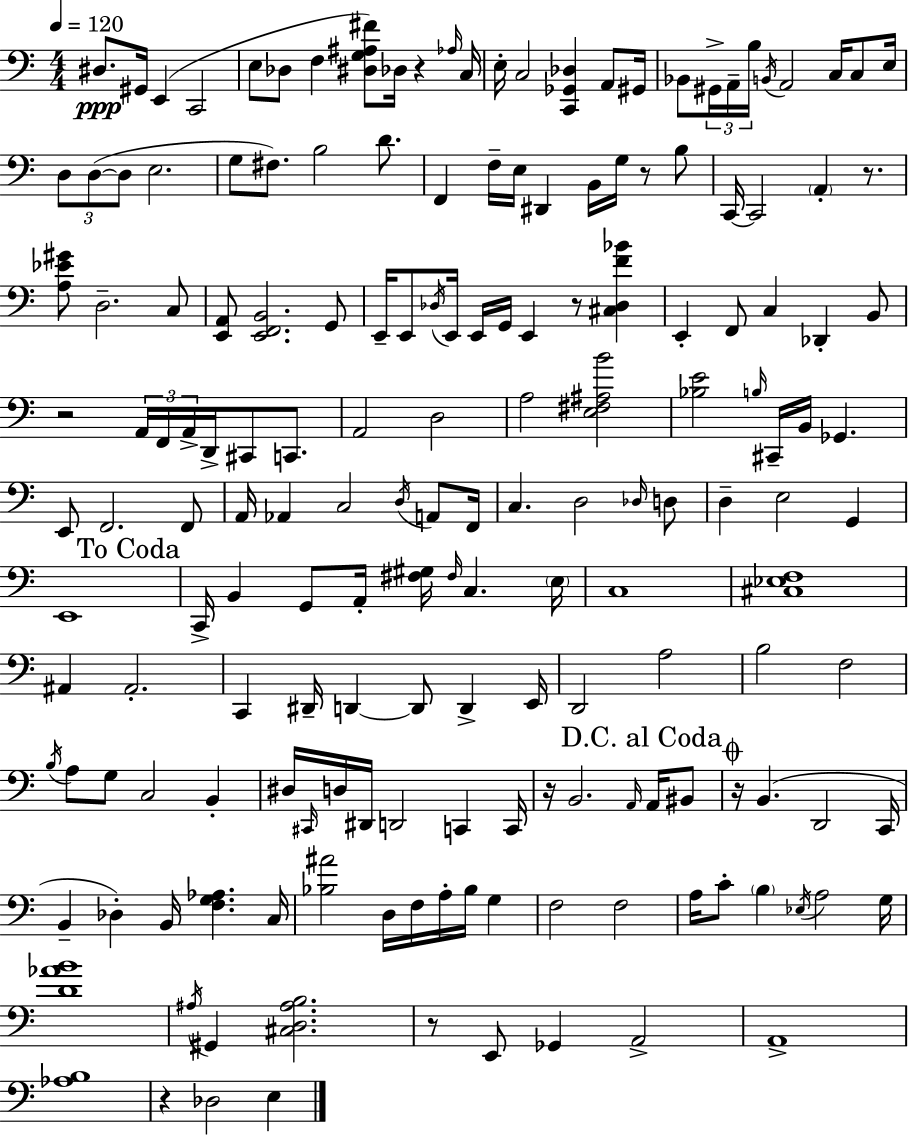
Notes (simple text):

D#3/e. G#2/s E2/q C2/h E3/e Db3/e F3/q [D#3,G3,A#3,F#4]/e Db3/s R/q {Ab3/s} C3/s E3/s C3/h [C2,Gb2,Db3]/q A2/e G#2/s Bb2/e 3(G#2/s A2/s B3/s) {B2/s} A2/h C3/s C3/e E3/s 3(D3/e D3/e D3/e) E3/h. G3/e F#3/e. B3/h D4/e. F2/q F3/s E3/s D#2/q B2/s G3/s R/e B3/e C2/s C2/h A2/q R/e. [A3,Eb4,G#4]/e D3/h. C3/e [E2,A2]/e [E2,F2,B2]/h. G2/e E2/s E2/e {Db3/s} E2/s E2/s G2/s E2/q R/e [C#3,Db3,F4,Bb4]/q E2/q F2/e C3/q Db2/q B2/e R/h 3(A2/s F2/s A2/s) D2/s C#2/e C2/e. A2/h D3/h A3/h [E3,F#3,A#3,B4]/h [Bb3,E4]/h {B3/s} C#2/s B2/s Gb2/q. E2/e F2/h. F2/e A2/s Ab2/q C3/h {D3/s} A2/e F2/s C3/q. D3/h {Db3/s} D3/e D3/q E3/h G2/q E2/w C2/s B2/q G2/e A2/s [F#3,G#3]/s {F#3/s} C3/q. E3/s C3/w [C#3,Eb3,F3]/w A#2/q A#2/h. C2/q D#2/s D2/q D2/e D2/q E2/s D2/h A3/h B3/h F3/h {B3/s} A3/e G3/e C3/h B2/q D#3/s {C#2/s} D3/s D#2/s D2/h C2/q C2/s R/s B2/h. {A2/s} A2/s B#2/e R/s B2/q. D2/h C2/s B2/q Db3/q B2/s [F3,G3,Ab3]/q. C3/s [Bb3,A#4]/h D3/s F3/s A3/s Bb3/s G3/q F3/h F3/h A3/s C4/e B3/q {Eb3/s} A3/h G3/s [D4,Ab4,B4]/w {A#3/s} G#2/q [C#3,D3,A#3,B3]/h. R/e E2/e Gb2/q A2/h A2/w [Ab3,B3]/w R/q Db3/h E3/q